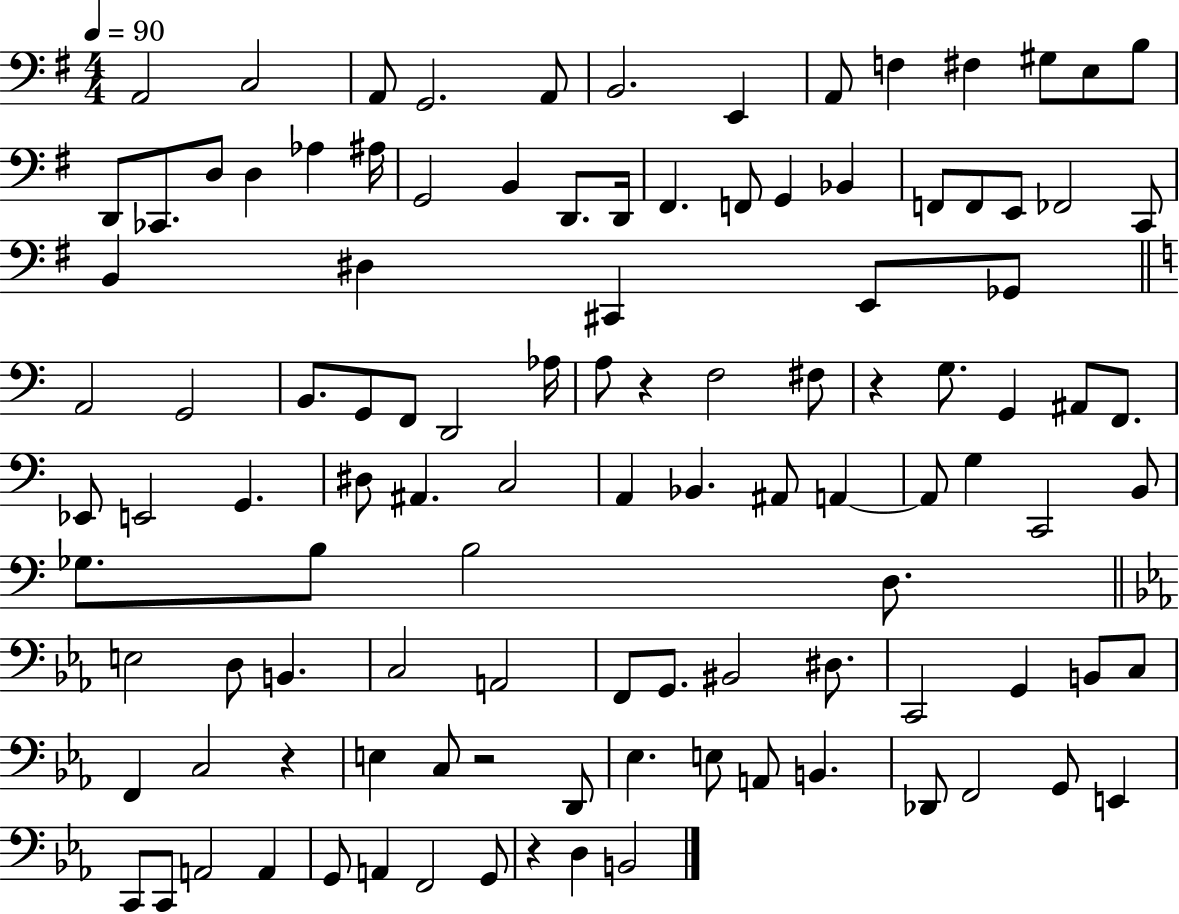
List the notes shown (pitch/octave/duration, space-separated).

A2/h C3/h A2/e G2/h. A2/e B2/h. E2/q A2/e F3/q F#3/q G#3/e E3/e B3/e D2/e Cb2/e. D3/e D3/q Ab3/q A#3/s G2/h B2/q D2/e. D2/s F#2/q. F2/e G2/q Bb2/q F2/e F2/e E2/e Fb2/h C2/e B2/q D#3/q C#2/q E2/e Gb2/e A2/h G2/h B2/e. G2/e F2/e D2/h Ab3/s A3/e R/q F3/h F#3/e R/q G3/e. G2/q A#2/e F2/e. Eb2/e E2/h G2/q. D#3/e A#2/q. C3/h A2/q Bb2/q. A#2/e A2/q A2/e G3/q C2/h B2/e Gb3/e. B3/e B3/h D3/e. E3/h D3/e B2/q. C3/h A2/h F2/e G2/e. B#2/h D#3/e. C2/h G2/q B2/e C3/e F2/q C3/h R/q E3/q C3/e R/h D2/e Eb3/q. E3/e A2/e B2/q. Db2/e F2/h G2/e E2/q C2/e C2/e A2/h A2/q G2/e A2/q F2/h G2/e R/q D3/q B2/h